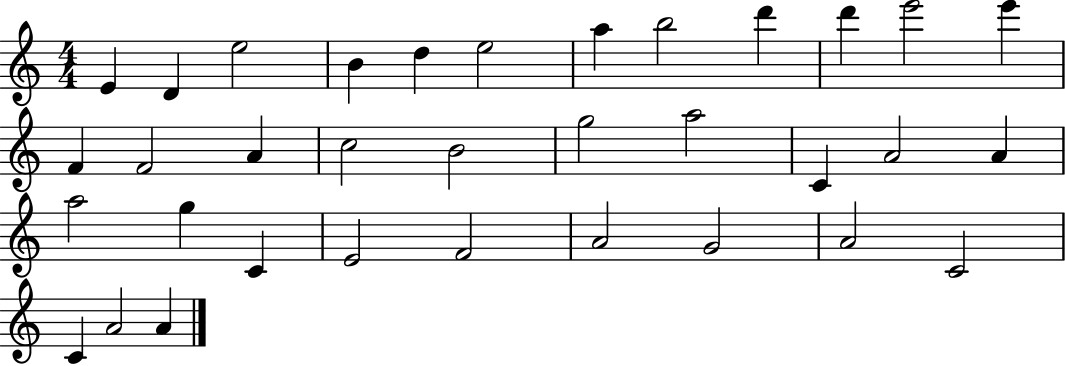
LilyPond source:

{
  \clef treble
  \numericTimeSignature
  \time 4/4
  \key c \major
  e'4 d'4 e''2 | b'4 d''4 e''2 | a''4 b''2 d'''4 | d'''4 e'''2 e'''4 | \break f'4 f'2 a'4 | c''2 b'2 | g''2 a''2 | c'4 a'2 a'4 | \break a''2 g''4 c'4 | e'2 f'2 | a'2 g'2 | a'2 c'2 | \break c'4 a'2 a'4 | \bar "|."
}